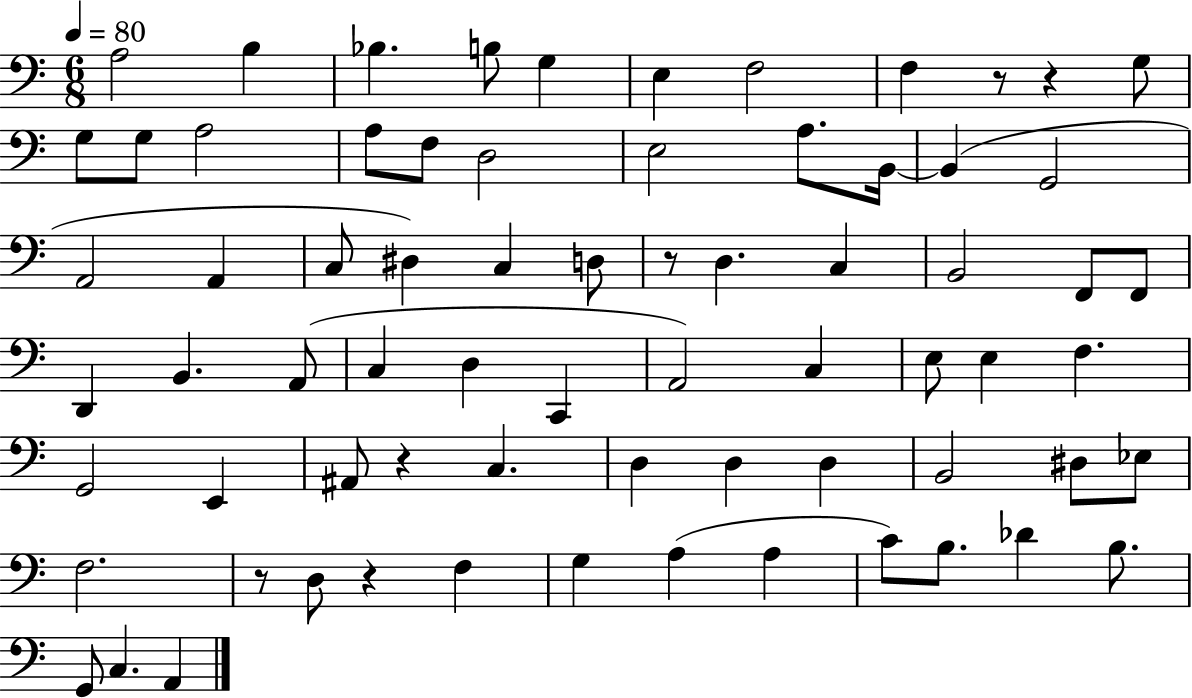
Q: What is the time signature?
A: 6/8